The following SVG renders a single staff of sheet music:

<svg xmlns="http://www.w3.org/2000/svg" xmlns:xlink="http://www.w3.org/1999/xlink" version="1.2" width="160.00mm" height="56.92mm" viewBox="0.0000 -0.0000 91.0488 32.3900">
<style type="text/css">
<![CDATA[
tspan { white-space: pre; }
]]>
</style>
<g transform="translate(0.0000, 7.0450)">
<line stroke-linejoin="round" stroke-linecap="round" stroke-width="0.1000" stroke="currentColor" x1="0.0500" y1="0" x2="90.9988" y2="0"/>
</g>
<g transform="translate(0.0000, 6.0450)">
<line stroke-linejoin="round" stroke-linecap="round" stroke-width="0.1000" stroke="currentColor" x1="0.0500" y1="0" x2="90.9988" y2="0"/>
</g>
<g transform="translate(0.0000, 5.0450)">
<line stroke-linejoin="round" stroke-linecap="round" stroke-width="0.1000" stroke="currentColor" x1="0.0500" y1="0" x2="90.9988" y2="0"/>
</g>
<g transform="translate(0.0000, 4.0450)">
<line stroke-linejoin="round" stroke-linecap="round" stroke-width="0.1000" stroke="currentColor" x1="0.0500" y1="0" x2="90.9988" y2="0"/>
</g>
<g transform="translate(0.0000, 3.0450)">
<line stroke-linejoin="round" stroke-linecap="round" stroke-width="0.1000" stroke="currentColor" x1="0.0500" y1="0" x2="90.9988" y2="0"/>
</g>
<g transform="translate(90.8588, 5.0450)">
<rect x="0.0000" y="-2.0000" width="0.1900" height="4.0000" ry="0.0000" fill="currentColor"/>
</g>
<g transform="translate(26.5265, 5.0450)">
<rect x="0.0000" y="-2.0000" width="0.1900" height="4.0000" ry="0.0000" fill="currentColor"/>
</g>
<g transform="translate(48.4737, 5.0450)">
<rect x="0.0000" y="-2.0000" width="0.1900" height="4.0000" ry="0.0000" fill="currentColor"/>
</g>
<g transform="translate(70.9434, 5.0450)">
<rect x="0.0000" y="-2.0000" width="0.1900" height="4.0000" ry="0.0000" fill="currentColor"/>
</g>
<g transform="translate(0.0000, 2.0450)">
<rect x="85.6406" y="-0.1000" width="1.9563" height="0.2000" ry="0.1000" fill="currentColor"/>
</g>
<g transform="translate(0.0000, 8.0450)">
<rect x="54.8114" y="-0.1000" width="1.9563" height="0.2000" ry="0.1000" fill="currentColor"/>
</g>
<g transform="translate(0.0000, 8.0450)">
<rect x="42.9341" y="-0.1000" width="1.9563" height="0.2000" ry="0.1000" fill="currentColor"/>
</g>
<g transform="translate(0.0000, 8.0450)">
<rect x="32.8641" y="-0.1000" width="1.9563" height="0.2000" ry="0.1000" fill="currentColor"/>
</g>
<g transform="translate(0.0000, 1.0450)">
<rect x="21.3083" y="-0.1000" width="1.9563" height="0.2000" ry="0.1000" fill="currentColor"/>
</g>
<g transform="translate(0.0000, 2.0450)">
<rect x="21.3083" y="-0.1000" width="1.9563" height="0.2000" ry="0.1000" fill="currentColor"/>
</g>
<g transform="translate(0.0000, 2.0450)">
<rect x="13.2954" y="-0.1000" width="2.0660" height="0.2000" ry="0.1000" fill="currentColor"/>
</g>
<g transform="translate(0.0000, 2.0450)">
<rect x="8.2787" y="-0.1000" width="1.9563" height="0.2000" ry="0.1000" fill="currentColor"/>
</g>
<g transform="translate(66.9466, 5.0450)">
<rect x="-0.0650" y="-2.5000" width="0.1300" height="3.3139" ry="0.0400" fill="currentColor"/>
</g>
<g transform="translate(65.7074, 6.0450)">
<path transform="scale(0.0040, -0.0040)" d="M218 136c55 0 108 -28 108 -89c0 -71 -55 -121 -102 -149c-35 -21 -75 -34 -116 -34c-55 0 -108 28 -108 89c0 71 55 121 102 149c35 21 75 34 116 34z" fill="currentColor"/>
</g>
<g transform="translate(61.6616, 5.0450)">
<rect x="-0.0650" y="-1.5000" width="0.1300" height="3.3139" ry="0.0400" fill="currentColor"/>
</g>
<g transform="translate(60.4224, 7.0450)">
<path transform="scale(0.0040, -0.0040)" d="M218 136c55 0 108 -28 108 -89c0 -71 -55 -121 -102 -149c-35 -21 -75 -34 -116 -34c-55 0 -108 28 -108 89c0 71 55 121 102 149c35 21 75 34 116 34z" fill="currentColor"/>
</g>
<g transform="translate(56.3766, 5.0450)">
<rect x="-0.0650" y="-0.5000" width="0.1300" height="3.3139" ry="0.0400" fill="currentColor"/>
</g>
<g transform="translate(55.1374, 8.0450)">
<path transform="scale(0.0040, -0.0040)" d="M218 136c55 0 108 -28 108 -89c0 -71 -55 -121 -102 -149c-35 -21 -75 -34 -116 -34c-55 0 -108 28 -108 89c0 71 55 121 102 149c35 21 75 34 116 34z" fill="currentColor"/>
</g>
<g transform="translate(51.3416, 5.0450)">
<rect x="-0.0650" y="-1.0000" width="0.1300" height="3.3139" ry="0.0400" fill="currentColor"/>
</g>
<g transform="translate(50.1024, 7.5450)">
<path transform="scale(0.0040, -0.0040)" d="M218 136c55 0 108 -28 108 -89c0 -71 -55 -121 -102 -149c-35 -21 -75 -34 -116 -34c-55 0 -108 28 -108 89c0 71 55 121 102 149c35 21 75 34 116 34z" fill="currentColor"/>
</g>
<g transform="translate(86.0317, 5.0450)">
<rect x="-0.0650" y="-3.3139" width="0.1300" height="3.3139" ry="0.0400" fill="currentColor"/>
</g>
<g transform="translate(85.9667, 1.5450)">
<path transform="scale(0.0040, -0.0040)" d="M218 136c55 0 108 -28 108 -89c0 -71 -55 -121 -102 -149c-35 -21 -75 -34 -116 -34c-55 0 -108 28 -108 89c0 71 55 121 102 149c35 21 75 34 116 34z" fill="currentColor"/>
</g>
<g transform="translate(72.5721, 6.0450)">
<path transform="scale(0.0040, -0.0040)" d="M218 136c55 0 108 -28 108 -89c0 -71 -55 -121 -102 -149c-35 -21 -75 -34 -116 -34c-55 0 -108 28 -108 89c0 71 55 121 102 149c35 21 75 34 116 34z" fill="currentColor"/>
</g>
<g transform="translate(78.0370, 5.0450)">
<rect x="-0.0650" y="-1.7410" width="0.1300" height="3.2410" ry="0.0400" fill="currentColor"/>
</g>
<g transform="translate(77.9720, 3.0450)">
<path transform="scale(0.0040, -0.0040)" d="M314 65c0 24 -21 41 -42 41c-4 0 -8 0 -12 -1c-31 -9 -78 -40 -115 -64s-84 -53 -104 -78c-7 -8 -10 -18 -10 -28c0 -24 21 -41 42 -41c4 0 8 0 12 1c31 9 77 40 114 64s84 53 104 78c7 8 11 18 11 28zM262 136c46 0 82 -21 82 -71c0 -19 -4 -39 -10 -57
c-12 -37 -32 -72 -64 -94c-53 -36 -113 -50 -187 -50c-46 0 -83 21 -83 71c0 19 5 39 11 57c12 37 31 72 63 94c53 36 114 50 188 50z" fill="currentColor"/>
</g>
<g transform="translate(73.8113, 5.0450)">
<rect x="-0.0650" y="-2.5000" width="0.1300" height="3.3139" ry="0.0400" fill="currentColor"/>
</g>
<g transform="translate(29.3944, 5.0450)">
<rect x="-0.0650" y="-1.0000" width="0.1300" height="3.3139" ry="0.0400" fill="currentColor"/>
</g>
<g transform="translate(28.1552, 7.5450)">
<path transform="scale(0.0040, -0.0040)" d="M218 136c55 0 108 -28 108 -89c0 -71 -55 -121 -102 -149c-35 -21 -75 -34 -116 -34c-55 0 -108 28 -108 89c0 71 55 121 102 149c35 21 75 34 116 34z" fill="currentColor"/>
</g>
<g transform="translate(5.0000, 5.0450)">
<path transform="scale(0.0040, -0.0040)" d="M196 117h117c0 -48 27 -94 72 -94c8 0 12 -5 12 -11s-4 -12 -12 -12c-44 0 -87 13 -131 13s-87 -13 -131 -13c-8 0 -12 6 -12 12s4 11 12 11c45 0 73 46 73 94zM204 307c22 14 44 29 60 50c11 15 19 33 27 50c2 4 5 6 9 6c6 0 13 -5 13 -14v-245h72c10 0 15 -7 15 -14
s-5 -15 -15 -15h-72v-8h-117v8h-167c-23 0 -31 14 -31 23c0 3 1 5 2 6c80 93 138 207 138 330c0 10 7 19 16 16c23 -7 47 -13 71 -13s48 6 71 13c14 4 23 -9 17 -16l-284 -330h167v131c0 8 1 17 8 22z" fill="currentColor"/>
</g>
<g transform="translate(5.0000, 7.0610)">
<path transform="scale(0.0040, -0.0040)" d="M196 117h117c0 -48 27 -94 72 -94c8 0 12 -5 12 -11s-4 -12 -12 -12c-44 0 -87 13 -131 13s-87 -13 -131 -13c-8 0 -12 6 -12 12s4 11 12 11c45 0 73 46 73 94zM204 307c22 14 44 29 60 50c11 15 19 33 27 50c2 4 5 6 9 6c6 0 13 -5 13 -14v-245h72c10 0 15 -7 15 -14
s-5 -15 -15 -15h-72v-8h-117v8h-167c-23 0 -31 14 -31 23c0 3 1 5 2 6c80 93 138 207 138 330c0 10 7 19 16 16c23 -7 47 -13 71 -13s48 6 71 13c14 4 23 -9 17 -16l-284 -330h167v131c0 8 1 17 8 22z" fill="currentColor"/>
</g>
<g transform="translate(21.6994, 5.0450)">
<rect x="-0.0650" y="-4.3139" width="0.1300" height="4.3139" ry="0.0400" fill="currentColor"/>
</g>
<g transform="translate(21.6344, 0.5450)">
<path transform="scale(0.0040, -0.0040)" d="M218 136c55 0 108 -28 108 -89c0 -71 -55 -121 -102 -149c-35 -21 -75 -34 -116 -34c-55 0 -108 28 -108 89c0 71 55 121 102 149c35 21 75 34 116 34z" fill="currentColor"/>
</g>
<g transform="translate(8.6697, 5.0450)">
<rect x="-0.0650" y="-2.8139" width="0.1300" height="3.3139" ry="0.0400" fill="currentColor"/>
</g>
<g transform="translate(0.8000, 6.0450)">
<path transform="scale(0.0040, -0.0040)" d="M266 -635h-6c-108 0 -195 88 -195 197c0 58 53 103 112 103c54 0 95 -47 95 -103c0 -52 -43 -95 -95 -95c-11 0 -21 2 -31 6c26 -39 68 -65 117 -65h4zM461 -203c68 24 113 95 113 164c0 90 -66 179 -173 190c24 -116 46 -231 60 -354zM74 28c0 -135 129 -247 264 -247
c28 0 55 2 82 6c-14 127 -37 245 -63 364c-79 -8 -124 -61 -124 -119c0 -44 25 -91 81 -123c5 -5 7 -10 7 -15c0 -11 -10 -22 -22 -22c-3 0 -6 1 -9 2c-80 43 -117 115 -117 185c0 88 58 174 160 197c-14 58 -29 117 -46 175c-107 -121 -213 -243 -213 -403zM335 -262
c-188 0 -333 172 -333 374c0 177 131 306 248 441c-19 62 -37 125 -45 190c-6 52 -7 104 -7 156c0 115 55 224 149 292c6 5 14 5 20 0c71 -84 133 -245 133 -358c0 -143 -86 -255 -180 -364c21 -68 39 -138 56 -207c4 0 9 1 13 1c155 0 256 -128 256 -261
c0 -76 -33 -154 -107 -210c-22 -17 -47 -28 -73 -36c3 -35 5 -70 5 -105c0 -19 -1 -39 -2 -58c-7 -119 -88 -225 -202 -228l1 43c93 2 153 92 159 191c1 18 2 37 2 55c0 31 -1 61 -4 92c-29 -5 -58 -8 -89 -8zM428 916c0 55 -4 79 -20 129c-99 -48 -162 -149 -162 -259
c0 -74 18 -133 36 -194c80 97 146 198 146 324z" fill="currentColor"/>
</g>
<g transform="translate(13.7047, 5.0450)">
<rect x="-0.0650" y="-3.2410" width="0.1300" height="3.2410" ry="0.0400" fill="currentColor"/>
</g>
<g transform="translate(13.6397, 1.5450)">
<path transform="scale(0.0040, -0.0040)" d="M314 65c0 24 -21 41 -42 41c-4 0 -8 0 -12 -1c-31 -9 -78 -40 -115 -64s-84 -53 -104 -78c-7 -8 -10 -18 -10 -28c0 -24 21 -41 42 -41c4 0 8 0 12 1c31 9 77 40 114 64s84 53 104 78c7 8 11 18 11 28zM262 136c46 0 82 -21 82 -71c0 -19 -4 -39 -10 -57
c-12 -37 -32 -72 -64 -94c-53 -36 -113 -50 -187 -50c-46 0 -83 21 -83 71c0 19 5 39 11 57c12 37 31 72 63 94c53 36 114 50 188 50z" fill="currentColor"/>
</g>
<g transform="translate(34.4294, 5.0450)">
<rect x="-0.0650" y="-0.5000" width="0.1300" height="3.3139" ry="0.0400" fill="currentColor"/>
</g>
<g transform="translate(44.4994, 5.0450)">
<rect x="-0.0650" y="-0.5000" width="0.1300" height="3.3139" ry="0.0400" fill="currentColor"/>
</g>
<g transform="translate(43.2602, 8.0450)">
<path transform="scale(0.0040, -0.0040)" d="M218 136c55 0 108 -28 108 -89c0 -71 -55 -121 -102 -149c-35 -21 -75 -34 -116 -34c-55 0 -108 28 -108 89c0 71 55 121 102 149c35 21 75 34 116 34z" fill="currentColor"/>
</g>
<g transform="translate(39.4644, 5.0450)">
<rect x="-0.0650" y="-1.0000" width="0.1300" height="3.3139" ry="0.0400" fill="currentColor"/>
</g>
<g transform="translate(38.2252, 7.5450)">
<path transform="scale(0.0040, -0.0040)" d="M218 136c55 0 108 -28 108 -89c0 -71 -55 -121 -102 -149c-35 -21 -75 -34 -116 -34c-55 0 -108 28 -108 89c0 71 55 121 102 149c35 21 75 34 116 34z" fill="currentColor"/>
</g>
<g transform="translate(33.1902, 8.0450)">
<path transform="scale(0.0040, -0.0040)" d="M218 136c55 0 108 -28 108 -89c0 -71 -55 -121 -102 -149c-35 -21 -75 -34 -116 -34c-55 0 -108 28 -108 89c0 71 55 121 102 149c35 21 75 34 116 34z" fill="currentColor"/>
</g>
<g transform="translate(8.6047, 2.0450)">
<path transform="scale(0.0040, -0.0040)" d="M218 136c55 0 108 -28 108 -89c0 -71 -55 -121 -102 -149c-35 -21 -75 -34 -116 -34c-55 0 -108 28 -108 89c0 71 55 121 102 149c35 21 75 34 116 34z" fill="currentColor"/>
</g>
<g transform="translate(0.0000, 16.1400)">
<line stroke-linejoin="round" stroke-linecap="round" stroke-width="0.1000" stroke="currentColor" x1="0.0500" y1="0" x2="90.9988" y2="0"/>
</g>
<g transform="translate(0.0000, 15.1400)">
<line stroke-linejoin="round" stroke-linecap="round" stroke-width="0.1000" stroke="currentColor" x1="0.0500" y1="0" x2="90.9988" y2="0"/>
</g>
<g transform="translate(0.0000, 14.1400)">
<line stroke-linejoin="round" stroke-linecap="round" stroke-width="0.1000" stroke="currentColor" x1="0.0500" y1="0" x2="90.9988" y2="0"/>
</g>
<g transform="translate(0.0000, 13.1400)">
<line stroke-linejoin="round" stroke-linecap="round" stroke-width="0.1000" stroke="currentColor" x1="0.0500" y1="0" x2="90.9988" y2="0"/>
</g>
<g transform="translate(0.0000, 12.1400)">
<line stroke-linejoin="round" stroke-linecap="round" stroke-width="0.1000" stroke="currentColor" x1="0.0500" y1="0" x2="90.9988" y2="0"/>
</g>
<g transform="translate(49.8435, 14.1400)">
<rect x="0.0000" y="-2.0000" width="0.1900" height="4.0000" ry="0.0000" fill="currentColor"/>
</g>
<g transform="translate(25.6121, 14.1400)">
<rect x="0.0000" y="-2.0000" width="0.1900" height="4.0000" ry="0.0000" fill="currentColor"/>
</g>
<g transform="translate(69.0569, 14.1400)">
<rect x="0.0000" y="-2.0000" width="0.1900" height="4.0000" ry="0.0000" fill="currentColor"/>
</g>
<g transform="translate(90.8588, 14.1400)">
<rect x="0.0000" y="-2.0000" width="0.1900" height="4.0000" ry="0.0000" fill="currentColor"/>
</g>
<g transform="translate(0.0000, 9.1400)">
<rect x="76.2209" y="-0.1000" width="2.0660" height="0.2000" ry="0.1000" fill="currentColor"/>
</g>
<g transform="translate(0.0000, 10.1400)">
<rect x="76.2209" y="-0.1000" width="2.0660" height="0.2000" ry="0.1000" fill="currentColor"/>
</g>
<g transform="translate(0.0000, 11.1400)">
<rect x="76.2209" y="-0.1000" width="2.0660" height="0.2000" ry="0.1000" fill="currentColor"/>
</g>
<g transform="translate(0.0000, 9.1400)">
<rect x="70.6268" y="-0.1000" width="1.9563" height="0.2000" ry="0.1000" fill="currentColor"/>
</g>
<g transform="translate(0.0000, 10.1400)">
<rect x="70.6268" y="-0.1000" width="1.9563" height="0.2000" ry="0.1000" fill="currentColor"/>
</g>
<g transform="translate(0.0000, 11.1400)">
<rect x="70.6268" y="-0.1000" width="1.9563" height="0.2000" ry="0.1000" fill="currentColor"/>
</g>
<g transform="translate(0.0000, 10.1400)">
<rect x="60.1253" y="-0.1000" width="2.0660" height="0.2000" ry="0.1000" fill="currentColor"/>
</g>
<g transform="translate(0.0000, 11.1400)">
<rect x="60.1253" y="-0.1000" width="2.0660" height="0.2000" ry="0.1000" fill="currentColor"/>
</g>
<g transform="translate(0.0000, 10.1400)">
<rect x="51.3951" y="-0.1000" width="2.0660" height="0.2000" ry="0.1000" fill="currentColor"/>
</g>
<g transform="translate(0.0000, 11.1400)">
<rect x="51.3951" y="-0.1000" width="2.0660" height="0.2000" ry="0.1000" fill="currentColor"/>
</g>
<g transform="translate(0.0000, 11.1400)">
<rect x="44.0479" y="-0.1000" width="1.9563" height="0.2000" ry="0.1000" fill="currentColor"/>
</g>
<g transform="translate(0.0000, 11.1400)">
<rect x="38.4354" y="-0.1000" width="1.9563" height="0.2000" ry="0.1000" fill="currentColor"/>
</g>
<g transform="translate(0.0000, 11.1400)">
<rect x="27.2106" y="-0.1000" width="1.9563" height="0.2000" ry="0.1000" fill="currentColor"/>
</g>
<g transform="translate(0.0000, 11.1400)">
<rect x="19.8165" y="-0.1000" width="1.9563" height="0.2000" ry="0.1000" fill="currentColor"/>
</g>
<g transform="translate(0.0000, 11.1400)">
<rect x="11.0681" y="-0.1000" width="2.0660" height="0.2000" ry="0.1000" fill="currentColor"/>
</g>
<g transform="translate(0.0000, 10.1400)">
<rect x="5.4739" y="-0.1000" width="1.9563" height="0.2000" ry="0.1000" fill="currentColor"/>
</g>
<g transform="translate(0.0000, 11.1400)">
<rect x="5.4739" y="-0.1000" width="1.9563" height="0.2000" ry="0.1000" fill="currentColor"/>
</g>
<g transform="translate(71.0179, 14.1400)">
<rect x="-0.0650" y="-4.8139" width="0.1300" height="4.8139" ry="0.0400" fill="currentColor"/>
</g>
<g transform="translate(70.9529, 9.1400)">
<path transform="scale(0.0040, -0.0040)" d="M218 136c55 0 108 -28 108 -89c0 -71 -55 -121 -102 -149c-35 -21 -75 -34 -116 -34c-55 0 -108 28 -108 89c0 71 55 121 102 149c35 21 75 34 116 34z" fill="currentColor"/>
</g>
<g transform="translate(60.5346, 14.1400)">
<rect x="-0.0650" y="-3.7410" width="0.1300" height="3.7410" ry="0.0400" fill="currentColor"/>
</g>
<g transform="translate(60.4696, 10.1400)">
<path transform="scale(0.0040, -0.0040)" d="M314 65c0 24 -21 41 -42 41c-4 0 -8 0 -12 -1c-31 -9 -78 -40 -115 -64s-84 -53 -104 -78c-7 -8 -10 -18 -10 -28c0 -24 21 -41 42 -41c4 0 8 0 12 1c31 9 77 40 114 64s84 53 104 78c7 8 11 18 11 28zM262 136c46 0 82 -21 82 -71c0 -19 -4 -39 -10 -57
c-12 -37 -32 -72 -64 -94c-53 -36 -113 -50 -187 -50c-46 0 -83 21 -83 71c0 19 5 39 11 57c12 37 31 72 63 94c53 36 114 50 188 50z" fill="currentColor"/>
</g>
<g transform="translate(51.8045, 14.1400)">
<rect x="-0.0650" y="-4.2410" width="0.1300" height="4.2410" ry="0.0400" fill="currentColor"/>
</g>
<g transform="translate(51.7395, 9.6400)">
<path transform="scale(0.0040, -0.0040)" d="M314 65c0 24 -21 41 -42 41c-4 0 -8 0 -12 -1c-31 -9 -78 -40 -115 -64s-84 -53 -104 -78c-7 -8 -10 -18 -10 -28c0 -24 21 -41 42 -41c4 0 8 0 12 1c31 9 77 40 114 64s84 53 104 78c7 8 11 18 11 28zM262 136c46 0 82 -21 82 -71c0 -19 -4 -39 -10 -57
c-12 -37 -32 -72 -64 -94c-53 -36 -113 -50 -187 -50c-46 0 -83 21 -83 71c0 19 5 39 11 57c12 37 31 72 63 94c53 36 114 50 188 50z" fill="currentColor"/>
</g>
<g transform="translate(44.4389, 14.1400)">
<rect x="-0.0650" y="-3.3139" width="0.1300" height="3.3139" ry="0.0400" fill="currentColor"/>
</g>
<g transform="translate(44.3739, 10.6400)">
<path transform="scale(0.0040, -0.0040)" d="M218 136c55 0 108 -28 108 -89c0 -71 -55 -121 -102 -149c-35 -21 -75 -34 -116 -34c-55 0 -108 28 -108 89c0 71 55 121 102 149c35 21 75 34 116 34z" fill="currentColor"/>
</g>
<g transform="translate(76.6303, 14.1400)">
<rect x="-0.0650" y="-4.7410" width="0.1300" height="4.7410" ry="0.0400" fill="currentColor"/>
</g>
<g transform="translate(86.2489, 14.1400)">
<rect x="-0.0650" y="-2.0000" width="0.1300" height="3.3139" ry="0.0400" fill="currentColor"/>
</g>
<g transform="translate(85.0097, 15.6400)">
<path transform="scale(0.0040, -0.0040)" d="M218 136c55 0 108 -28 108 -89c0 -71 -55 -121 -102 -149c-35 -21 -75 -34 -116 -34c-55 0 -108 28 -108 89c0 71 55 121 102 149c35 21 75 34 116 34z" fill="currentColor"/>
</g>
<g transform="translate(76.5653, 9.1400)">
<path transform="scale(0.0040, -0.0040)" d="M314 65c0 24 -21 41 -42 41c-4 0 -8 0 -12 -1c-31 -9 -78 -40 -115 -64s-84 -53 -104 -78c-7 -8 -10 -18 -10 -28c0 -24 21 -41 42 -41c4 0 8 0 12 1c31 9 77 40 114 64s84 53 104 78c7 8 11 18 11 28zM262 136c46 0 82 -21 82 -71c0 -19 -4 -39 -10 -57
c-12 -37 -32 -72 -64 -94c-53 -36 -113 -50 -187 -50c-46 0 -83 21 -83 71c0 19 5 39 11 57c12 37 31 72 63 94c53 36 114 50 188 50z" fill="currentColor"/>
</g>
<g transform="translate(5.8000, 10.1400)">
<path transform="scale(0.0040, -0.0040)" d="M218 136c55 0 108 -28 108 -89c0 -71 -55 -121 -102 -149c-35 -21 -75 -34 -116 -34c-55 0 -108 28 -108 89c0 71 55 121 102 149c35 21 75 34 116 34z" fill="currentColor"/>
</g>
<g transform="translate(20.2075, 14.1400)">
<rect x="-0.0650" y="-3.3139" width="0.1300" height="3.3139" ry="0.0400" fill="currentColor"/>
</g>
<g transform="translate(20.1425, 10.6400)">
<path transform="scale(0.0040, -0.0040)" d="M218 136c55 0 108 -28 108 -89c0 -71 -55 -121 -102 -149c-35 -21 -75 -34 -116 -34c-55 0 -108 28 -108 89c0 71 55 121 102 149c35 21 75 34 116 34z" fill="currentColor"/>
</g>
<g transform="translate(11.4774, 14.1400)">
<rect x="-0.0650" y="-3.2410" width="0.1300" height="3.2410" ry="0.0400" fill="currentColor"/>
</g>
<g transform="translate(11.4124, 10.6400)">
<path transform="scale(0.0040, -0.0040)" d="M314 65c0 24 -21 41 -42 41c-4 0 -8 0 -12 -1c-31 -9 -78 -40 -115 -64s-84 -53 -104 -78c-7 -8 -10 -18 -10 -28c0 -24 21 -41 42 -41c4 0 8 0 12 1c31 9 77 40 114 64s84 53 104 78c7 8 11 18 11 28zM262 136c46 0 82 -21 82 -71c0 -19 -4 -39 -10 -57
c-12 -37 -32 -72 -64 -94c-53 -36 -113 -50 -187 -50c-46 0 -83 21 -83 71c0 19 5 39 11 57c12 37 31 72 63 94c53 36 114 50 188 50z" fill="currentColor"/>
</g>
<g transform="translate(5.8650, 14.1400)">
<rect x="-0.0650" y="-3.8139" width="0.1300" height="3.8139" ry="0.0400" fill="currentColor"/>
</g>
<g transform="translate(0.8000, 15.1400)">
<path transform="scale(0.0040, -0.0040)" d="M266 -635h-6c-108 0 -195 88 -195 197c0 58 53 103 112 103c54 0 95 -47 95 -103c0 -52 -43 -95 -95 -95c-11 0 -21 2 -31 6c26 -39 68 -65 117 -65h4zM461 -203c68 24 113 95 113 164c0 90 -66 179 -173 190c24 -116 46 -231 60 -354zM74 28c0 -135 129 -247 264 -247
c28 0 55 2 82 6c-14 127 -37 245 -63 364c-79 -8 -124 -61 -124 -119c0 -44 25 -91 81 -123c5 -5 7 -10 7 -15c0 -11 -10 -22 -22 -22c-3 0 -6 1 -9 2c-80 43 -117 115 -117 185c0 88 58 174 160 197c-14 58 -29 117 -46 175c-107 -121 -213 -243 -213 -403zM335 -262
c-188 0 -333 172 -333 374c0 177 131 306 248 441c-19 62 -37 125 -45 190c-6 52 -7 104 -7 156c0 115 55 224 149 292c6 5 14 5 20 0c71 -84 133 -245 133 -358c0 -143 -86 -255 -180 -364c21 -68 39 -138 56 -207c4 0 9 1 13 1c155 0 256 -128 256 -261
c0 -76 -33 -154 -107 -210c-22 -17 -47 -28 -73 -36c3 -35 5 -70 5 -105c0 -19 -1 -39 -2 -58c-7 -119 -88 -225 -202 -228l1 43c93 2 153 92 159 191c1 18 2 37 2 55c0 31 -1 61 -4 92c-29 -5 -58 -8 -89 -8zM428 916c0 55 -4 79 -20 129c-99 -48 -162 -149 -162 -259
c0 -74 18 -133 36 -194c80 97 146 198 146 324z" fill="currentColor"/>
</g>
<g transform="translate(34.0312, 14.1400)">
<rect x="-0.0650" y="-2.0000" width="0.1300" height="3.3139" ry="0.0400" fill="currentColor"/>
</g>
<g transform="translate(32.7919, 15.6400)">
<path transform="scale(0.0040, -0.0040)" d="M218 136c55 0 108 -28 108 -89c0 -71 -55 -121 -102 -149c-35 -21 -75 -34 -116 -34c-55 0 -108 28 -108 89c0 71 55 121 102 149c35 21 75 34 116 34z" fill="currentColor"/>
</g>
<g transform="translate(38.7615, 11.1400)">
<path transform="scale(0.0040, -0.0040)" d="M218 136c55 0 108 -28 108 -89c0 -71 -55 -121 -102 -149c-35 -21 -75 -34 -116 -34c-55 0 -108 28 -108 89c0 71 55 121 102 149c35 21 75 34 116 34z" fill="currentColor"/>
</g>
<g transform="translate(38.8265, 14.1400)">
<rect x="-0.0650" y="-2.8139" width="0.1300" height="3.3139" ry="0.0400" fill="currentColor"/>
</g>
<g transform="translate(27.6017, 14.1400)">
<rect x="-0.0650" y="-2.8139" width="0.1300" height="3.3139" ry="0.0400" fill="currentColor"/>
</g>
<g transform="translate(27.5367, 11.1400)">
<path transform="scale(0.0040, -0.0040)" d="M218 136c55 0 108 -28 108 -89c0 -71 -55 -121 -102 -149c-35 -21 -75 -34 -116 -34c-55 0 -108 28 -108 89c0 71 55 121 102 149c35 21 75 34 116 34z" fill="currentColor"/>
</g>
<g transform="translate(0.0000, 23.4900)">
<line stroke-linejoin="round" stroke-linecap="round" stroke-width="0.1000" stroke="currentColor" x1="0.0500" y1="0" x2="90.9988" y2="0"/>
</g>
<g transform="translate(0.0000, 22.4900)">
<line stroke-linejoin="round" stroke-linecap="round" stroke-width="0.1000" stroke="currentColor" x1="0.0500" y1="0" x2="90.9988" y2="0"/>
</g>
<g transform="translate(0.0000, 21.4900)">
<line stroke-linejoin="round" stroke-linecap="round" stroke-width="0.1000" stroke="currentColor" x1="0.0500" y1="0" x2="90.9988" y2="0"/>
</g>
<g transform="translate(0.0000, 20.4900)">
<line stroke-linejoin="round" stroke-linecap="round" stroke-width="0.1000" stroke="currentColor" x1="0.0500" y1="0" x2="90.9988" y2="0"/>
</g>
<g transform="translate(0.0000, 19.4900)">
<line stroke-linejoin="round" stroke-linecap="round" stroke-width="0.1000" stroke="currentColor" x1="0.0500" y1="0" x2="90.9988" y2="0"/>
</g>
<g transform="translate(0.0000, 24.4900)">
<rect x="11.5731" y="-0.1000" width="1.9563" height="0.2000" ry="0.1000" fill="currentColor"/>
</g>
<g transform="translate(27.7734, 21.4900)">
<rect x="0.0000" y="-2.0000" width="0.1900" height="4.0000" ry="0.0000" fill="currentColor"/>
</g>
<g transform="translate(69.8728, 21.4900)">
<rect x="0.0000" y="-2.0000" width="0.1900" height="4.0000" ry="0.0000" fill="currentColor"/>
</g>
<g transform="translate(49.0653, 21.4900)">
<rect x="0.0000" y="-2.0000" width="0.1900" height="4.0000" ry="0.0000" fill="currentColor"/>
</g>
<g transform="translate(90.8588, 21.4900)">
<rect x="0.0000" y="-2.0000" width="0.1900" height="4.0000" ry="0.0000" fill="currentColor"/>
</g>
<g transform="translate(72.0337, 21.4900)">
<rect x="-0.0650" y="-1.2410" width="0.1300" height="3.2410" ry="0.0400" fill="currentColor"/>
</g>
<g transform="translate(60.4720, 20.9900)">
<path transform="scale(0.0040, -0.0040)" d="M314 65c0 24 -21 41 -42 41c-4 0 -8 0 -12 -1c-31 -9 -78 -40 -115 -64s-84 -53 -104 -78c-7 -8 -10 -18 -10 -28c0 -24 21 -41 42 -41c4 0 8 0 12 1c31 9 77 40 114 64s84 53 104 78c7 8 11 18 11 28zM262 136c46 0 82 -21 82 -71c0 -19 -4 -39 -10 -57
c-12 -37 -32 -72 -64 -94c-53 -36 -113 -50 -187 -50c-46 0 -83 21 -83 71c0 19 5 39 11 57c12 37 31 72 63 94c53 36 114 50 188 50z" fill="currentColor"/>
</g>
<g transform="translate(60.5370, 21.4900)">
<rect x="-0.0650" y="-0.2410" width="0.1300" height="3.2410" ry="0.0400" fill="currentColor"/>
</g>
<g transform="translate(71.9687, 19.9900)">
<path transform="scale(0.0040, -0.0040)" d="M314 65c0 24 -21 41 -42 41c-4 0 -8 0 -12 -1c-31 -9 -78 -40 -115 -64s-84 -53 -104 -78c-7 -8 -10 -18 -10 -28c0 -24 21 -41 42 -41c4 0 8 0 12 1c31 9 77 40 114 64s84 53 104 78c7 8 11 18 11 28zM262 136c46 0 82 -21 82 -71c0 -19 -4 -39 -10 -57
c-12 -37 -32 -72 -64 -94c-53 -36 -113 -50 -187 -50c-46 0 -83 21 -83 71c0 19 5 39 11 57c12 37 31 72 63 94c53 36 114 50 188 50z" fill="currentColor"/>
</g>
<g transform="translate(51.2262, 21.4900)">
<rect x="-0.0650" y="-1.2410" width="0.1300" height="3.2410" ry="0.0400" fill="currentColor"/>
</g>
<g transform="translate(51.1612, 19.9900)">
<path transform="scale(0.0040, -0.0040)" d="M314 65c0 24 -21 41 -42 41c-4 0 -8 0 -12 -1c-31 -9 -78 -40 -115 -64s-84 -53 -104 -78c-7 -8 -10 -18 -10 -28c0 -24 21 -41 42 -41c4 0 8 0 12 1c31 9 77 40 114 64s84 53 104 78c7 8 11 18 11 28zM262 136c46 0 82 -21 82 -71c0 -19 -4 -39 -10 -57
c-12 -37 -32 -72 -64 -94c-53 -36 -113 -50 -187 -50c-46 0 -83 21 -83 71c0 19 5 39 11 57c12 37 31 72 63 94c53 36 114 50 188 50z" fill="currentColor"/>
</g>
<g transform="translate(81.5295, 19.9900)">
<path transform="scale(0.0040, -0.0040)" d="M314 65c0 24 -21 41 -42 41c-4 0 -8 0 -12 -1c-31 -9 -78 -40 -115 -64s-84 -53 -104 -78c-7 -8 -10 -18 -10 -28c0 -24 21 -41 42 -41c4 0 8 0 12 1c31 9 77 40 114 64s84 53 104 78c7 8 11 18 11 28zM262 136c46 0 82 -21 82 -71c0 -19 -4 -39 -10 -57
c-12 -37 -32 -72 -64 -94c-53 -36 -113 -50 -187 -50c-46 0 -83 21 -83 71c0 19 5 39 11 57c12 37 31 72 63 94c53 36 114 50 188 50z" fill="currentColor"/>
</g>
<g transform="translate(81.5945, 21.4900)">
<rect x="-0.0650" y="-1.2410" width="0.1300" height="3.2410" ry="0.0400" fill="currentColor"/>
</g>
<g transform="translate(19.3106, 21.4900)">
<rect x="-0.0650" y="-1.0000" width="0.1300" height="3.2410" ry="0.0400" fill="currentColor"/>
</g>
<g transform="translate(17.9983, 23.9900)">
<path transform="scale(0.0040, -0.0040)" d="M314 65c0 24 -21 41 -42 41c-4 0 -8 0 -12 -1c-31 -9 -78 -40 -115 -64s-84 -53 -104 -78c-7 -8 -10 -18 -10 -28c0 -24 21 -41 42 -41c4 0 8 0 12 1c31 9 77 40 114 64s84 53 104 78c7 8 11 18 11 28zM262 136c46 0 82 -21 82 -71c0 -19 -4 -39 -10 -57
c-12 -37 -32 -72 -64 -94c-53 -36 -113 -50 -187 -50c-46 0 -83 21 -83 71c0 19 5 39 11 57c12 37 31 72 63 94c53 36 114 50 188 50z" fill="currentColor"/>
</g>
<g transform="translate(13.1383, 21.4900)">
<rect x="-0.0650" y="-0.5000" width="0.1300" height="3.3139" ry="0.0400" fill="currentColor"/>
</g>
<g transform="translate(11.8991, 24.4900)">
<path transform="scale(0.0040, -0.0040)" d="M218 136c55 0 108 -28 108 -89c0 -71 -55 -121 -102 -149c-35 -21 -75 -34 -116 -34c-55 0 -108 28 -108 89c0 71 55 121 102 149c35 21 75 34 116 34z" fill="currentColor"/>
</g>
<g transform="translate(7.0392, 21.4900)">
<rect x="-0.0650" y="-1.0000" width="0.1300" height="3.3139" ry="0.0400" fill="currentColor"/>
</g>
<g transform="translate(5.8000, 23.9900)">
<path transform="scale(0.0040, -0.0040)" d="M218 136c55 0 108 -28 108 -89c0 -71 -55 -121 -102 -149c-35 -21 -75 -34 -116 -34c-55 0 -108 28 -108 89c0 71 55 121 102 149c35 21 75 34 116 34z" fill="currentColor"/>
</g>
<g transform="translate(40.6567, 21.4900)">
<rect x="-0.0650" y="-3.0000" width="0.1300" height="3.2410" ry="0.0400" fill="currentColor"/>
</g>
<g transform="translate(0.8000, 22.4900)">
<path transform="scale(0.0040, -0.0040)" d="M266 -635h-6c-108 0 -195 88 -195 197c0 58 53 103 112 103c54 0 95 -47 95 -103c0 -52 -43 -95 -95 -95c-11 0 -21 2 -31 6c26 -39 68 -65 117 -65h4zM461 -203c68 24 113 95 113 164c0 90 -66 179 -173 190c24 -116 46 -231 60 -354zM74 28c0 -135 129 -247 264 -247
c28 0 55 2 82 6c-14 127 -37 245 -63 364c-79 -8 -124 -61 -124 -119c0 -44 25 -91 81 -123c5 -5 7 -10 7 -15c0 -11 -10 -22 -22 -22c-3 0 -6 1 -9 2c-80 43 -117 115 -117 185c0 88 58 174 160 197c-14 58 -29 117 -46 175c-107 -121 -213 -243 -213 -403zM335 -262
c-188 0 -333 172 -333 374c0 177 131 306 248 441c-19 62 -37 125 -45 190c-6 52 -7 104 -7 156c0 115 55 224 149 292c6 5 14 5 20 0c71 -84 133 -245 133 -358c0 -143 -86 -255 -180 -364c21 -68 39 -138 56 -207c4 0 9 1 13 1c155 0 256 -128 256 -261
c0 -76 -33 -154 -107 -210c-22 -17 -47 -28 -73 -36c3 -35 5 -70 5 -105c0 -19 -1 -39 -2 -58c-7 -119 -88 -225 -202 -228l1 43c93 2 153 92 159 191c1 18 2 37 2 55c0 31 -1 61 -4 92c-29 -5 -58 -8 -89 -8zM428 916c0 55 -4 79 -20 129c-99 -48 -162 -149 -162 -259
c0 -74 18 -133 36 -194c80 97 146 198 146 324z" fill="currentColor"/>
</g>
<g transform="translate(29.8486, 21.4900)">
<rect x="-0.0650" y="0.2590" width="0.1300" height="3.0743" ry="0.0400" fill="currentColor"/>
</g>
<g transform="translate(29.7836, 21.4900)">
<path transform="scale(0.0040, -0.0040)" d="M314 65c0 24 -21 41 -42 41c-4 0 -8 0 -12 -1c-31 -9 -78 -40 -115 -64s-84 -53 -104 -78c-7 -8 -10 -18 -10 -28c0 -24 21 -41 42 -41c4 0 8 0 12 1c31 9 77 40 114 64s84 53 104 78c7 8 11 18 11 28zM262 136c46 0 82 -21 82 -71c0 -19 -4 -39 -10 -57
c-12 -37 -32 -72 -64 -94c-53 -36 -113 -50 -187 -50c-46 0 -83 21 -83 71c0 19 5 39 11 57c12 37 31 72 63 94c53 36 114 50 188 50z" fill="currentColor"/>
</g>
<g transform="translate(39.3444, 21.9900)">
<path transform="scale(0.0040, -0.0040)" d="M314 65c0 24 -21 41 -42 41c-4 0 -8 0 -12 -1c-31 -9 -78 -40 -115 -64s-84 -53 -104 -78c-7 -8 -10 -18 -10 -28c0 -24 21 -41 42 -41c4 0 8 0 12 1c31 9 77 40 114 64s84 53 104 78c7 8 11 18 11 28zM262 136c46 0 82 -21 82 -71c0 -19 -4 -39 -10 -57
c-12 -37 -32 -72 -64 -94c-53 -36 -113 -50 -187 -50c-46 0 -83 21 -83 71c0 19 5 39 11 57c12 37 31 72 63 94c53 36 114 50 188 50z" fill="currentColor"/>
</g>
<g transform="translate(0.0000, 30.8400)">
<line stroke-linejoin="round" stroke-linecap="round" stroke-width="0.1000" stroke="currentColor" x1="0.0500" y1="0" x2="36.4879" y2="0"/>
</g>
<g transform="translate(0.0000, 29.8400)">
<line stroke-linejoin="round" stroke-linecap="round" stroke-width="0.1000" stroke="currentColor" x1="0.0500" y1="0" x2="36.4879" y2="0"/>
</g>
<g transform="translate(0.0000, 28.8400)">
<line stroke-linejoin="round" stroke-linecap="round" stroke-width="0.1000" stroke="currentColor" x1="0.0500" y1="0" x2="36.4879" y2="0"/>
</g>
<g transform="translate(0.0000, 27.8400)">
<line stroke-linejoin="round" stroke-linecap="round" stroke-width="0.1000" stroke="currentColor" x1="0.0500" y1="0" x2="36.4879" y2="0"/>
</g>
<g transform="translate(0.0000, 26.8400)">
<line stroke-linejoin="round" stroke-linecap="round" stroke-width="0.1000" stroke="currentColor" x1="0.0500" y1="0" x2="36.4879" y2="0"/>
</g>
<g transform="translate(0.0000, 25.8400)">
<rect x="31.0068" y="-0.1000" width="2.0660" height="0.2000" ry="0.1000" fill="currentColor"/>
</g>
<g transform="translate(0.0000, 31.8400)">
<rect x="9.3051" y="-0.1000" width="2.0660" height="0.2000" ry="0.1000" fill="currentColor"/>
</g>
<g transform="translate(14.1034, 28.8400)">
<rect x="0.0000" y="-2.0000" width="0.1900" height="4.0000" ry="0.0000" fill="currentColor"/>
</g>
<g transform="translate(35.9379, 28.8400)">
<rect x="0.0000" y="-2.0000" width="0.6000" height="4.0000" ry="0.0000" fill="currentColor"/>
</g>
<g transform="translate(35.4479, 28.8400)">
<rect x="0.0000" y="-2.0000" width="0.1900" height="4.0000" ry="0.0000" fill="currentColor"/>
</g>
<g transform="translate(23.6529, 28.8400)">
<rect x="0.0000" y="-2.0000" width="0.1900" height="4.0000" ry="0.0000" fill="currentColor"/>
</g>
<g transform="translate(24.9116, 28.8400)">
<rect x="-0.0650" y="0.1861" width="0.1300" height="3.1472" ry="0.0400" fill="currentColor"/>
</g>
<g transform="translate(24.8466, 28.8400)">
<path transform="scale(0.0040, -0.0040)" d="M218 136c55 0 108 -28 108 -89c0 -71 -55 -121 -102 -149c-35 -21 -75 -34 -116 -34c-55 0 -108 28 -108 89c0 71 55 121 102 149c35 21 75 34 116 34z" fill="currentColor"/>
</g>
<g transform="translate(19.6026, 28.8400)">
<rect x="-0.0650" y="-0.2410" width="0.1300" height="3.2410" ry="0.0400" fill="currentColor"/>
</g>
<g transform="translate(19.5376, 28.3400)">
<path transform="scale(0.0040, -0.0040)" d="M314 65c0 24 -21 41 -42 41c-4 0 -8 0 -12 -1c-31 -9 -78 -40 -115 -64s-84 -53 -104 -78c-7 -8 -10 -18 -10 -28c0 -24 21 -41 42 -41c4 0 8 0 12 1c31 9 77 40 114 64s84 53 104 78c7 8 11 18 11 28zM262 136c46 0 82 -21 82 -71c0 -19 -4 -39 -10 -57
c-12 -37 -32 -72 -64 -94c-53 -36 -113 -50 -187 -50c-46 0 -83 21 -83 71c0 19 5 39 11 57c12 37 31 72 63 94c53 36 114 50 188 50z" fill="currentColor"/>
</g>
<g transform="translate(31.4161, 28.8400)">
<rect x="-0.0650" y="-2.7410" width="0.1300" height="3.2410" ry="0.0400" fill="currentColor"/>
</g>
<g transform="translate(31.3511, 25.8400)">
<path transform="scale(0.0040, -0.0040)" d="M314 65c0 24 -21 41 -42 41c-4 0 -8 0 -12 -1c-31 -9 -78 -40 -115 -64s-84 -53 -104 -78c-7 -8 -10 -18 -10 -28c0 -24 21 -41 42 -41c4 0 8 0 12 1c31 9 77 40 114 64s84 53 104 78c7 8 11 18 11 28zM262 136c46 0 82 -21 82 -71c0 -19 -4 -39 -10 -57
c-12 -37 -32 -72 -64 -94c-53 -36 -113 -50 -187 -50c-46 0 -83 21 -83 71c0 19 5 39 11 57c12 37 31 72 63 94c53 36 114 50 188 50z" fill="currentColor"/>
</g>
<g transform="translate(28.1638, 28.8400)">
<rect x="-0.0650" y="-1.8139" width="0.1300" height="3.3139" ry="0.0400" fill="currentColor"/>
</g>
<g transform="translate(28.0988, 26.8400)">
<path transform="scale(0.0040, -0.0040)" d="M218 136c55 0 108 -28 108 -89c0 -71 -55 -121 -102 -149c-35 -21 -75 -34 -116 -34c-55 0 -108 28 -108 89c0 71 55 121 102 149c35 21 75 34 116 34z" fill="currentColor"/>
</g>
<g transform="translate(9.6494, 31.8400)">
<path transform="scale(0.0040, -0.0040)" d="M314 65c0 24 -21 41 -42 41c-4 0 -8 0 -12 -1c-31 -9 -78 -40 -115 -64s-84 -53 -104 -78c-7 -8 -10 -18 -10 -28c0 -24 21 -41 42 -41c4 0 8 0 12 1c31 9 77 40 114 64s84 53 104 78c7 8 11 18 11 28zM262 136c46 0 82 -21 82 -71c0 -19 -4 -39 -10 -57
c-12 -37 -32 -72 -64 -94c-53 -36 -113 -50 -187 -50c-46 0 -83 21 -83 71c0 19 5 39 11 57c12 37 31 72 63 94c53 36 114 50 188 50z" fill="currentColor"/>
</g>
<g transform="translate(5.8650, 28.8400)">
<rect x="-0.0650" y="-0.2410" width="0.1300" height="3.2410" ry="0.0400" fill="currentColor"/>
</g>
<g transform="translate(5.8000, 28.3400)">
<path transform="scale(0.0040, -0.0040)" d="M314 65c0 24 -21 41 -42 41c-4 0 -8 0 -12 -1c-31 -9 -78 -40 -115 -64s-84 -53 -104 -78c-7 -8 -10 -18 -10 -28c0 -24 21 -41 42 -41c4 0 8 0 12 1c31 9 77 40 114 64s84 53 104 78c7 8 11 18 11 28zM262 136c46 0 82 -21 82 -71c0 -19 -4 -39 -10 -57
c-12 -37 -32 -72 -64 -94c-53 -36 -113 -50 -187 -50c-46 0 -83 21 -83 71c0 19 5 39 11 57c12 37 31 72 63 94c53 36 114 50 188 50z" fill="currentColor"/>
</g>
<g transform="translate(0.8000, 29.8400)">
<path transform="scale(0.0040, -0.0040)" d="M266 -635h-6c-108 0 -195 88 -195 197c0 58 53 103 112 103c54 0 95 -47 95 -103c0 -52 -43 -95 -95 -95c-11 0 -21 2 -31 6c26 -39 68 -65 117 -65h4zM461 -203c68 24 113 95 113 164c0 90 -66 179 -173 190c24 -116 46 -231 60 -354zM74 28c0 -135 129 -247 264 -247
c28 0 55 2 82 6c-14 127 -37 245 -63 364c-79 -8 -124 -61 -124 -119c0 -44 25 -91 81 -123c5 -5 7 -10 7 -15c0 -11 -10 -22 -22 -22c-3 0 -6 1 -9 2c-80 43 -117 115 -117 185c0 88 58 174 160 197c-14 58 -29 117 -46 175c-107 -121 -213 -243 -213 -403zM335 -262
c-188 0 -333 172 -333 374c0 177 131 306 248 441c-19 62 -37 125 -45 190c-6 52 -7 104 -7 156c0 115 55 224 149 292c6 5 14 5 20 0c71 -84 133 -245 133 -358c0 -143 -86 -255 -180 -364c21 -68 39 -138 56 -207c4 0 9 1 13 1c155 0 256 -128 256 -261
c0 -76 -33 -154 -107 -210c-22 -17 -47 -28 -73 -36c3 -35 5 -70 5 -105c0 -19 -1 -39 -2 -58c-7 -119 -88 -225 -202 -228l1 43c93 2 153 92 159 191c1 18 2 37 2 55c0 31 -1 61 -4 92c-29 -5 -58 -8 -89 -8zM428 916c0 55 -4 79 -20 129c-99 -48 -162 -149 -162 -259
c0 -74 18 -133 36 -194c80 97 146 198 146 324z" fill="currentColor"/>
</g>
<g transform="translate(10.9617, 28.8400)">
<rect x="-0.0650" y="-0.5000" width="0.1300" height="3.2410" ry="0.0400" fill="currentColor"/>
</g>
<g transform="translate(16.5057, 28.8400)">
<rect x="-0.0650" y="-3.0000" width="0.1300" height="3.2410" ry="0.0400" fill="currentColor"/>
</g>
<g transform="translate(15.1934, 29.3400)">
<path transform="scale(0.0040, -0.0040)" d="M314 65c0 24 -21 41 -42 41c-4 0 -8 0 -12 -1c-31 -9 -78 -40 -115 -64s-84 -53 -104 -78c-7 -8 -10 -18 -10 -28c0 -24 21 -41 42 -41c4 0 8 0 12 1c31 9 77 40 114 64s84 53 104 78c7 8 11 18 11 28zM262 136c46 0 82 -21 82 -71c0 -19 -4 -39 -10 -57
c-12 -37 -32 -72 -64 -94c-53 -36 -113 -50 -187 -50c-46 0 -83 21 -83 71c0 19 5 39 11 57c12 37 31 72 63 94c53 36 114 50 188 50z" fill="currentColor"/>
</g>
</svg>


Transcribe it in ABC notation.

X:1
T:
M:4/4
L:1/8
K:C
a2 b4 d'2 | D2 C2 D2 C2 | D2 C2 E2 G2 | G2 f4 b2 |
c'2 b4 b2 | a2 F2 a2 b2 | d'4 c'4 | e'2 e'4 F2 |
D2 C2 D4 | B4 A4 | e4 c4 | e4 e4 |
c4 C4 | A4 c4 | B2 f2 a4 |]